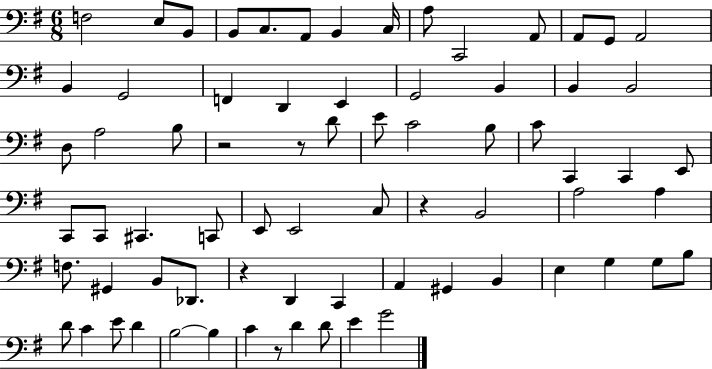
F3/h E3/e B2/e B2/e C3/e. A2/e B2/q C3/s A3/e C2/h A2/e A2/e G2/e A2/h B2/q G2/h F2/q D2/q E2/q G2/h B2/q B2/q B2/h D3/e A3/h B3/e R/h R/e D4/e E4/e C4/h B3/e C4/e C2/q C2/q E2/e C2/e C2/e C#2/q. C2/e E2/e E2/h C3/e R/q B2/h A3/h A3/q F3/e. G#2/q B2/e Db2/e. R/q D2/q C2/q A2/q G#2/q B2/q E3/q G3/q G3/e B3/e D4/e C4/q E4/e D4/q B3/h B3/q C4/q R/e D4/q D4/e E4/q G4/h